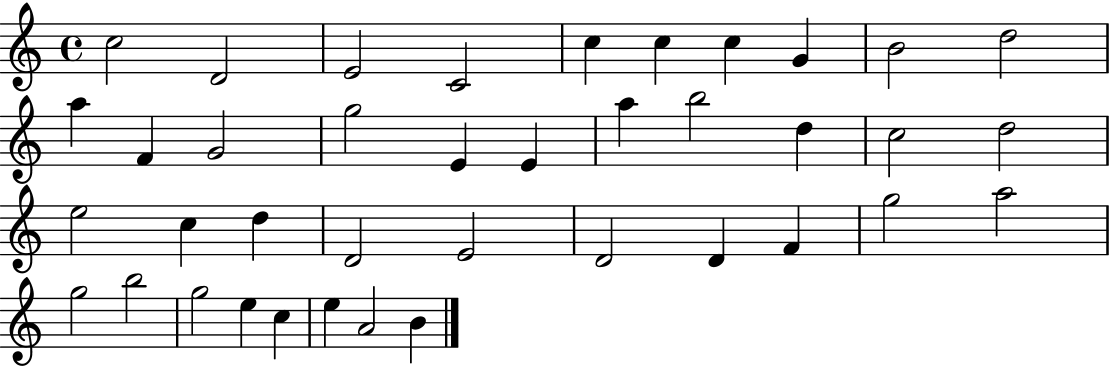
C5/h D4/h E4/h C4/h C5/q C5/q C5/q G4/q B4/h D5/h A5/q F4/q G4/h G5/h E4/q E4/q A5/q B5/h D5/q C5/h D5/h E5/h C5/q D5/q D4/h E4/h D4/h D4/q F4/q G5/h A5/h G5/h B5/h G5/h E5/q C5/q E5/q A4/h B4/q